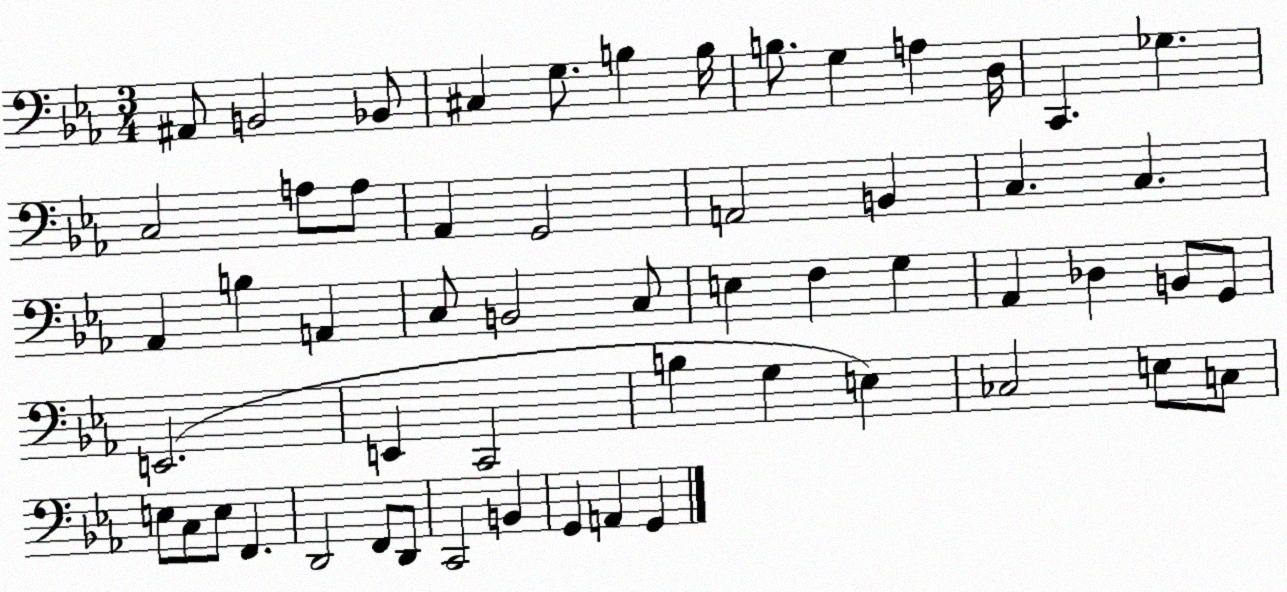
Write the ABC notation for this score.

X:1
T:
M:3/4
L:1/8
K:Eb clef=bass
^A,, =B,,4 _B,, | ^C,2 G,3/2 =B,2 =B,/2 | =B,3/2 G,2 =A,2 D,/2 | C,,3 _G,3 |
C,4 =A, =A, | A,,2 G,,4 | =A,,4 =B,,2 | C,3 C,3 |
A,,2 =B,2 =A,,2 | C, =B,,4 C, | =E,2 F,2 G,2 | A,,2 _D,2 =B,, G,, |
(=E,,6 | =E,,2 C,,4 | =B,2 G,2 =E,2) | _C,4 =E, =C, |
=E, C, =E, F,,3 | D,,4 F,, D,, | C,,4 =B,,2 | G,,2 =A,,2 G,,2 |]